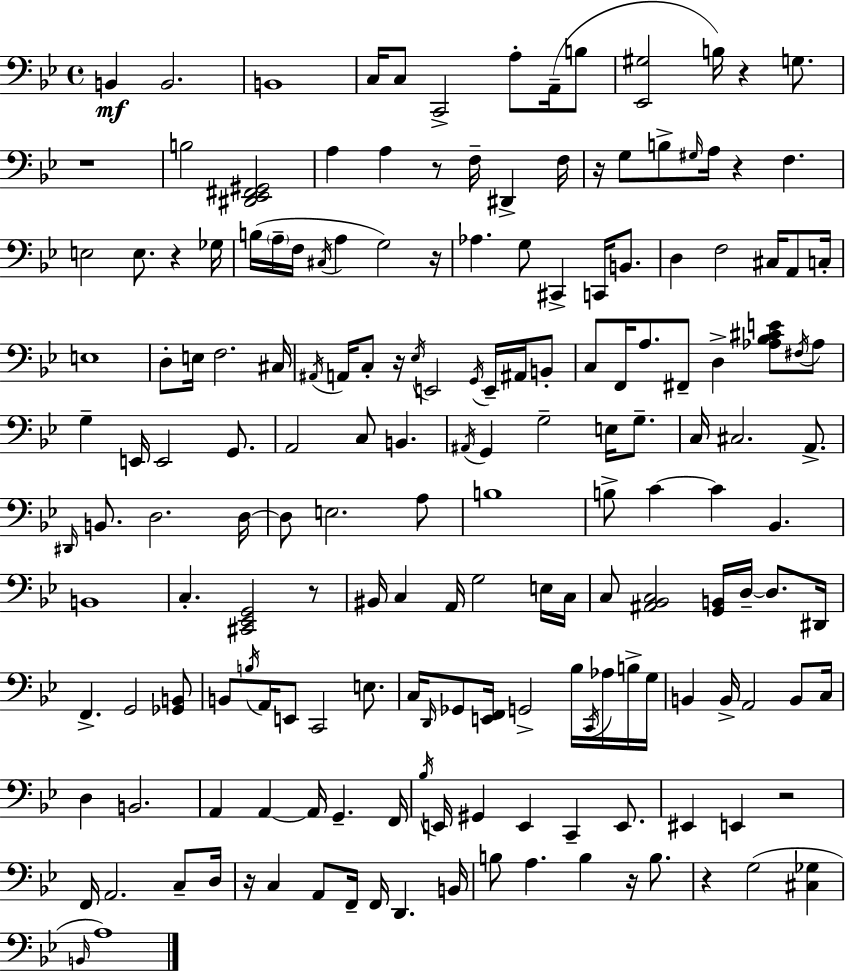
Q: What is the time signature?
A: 4/4